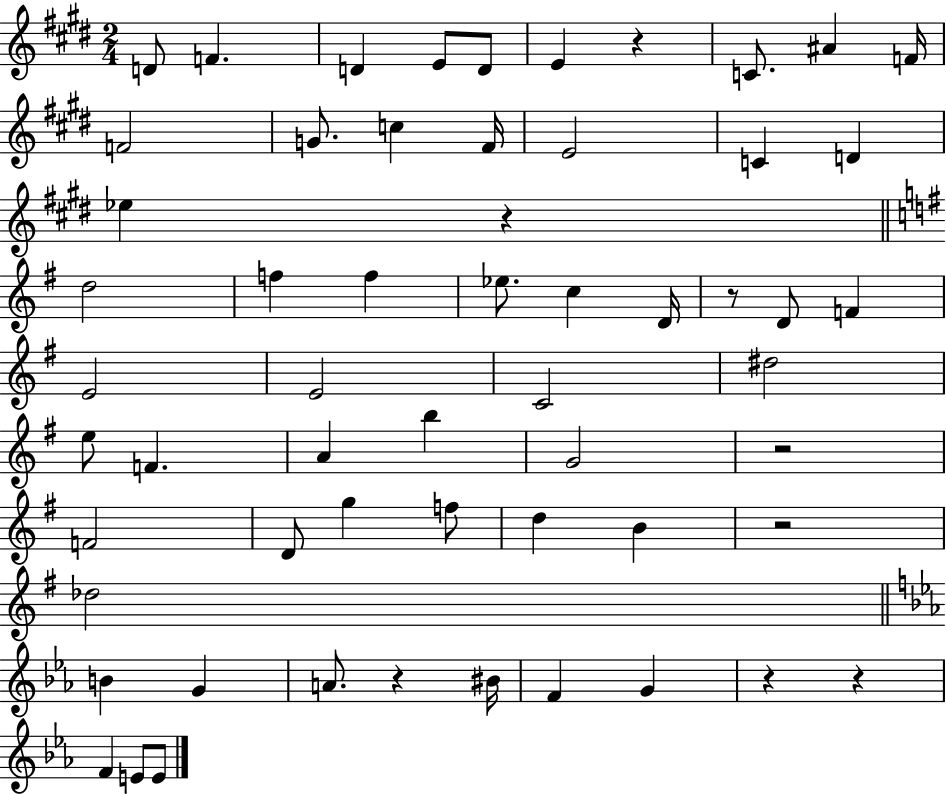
X:1
T:
M:2/4
L:1/8
K:E
=D =F3 | =D2 E =D | E2 z2 | =C3/2 ^A2 =F/2 |
=F4 | =G3/2 =c2 F/2 | E4 | =C2 =D2 |
_e2 z2 ||
K:G
d4 | =f2 =f2 | _e3/2 c2 D/2 | z D =F2 |
E4 | E4 | C4 | ^d4 |
e =F3 | A2 b2 | G4 | z4 |
=F4 | D g2 =f | d2 B2 | z4 |
_d4 ||
K:Eb
=B2 G2 | =A3/2 z2 ^B/2 | F2 G2 | z2 z2 |
F2 =E =E |]